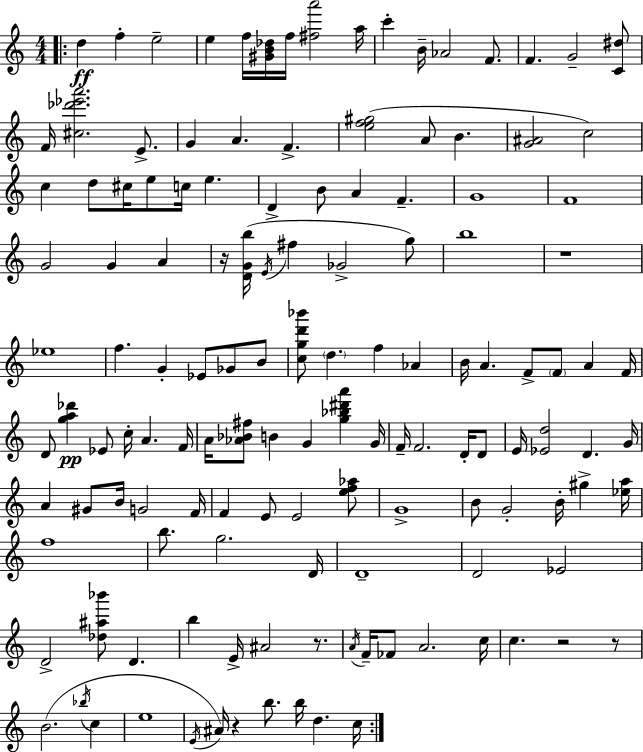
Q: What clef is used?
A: treble